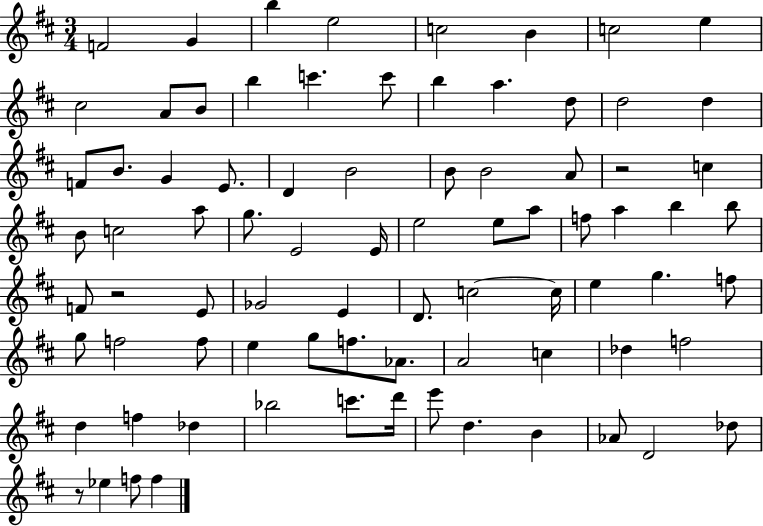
F4/h G4/q B5/q E5/h C5/h B4/q C5/h E5/q C#5/h A4/e B4/e B5/q C6/q. C6/e B5/q A5/q. D5/e D5/h D5/q F4/e B4/e. G4/q E4/e. D4/q B4/h B4/e B4/h A4/e R/h C5/q B4/e C5/h A5/e G5/e. E4/h E4/s E5/h E5/e A5/e F5/e A5/q B5/q B5/e F4/e R/h E4/e Gb4/h E4/q D4/e. C5/h C5/s E5/q G5/q. F5/e G5/e F5/h F5/e E5/q G5/e F5/e. Ab4/e. A4/h C5/q Db5/q F5/h D5/q F5/q Db5/q Bb5/h C6/e. D6/s E6/e D5/q. B4/q Ab4/e D4/h Db5/e R/e Eb5/q F5/e F5/q